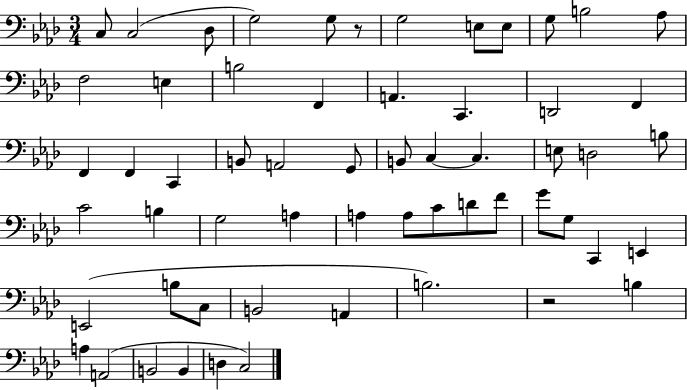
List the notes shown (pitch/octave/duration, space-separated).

C3/e C3/h Db3/e G3/h G3/e R/e G3/h E3/e E3/e G3/e B3/h Ab3/e F3/h E3/q B3/h F2/q A2/q. C2/q. D2/h F2/q F2/q F2/q C2/q B2/e A2/h G2/e B2/e C3/q C3/q. E3/e D3/h B3/e C4/h B3/q G3/h A3/q A3/q A3/e C4/e D4/e F4/e G4/e G3/e C2/q E2/q E2/h B3/e C3/e B2/h A2/q B3/h. R/h B3/q A3/q A2/h B2/h B2/q D3/q C3/h